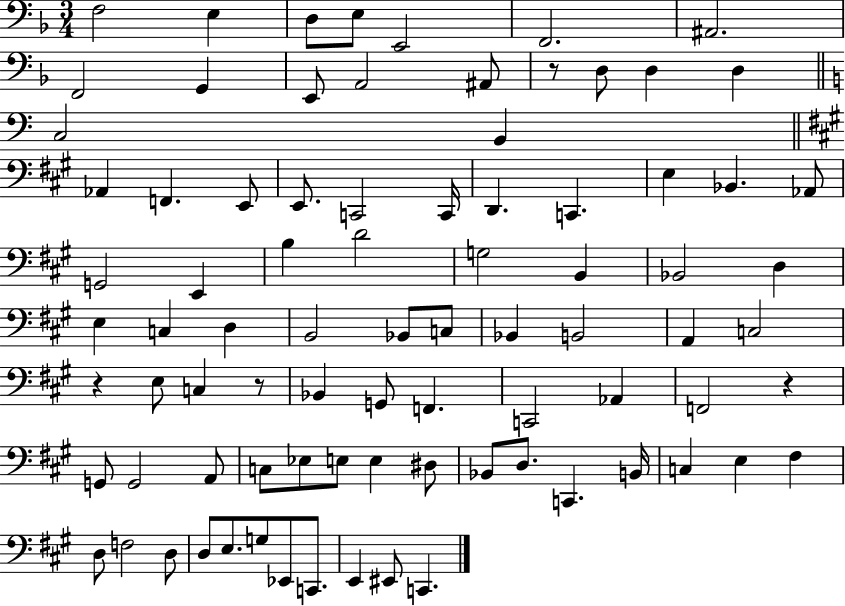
F3/h E3/q D3/e E3/e E2/h F2/h. A#2/h. F2/h G2/q E2/e A2/h A#2/e R/e D3/e D3/q D3/q C3/h B2/q Ab2/q F2/q. E2/e E2/e. C2/h C2/s D2/q. C2/q. E3/q Bb2/q. Ab2/e G2/h E2/q B3/q D4/h G3/h B2/q Bb2/h D3/q E3/q C3/q D3/q B2/h Bb2/e C3/e Bb2/q B2/h A2/q C3/h R/q E3/e C3/q R/e Bb2/q G2/e F2/q. C2/h Ab2/q F2/h R/q G2/e G2/h A2/e C3/e Eb3/e E3/e E3/q D#3/e Bb2/e D3/e. C2/q. B2/s C3/q E3/q F#3/q D3/e F3/h D3/e D3/e E3/e. G3/e Eb2/e C2/e. E2/q E#2/e C2/q.